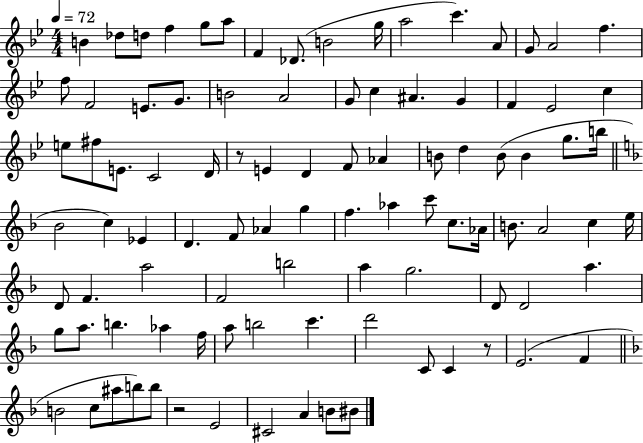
X:1
T:
M:4/4
L:1/8
Q:1/4=72
K:Bb
=B2 _d =d f2 g a | F2 (_D3/2 =B4 g/2 | a4 c'3) A | G A4 f3 |
f F4 =E3/2 G3/2 | =B4 A4 | G c2 ^A3 G2 | F2 E4 c2 |
=e ^f =E3/2 C4 D/2 | z =E2 D2 F _A2 | =B d2 (=B =B2 g3/2 =b/2 ||
K:Dm
B4 c2) _E2 | D3 F _A2 g2 | f3 _a2 c' c3/2 _A/2 | =B3/2 A4 c2 e/2 |
D F3 a4 | F4 =b4 | a2 g6 | D D4 a3 |
g a3/2 =b3 _a2 f/2 | a =b4 c'3 | d'4 C C2 z | (E6 F2 ||
K:F
=B4 c ^a =b) =b | z4 E4 | ^C4 A2 =B ^B |]